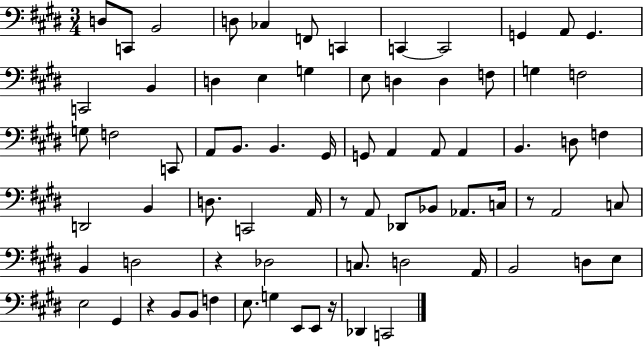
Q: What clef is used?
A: bass